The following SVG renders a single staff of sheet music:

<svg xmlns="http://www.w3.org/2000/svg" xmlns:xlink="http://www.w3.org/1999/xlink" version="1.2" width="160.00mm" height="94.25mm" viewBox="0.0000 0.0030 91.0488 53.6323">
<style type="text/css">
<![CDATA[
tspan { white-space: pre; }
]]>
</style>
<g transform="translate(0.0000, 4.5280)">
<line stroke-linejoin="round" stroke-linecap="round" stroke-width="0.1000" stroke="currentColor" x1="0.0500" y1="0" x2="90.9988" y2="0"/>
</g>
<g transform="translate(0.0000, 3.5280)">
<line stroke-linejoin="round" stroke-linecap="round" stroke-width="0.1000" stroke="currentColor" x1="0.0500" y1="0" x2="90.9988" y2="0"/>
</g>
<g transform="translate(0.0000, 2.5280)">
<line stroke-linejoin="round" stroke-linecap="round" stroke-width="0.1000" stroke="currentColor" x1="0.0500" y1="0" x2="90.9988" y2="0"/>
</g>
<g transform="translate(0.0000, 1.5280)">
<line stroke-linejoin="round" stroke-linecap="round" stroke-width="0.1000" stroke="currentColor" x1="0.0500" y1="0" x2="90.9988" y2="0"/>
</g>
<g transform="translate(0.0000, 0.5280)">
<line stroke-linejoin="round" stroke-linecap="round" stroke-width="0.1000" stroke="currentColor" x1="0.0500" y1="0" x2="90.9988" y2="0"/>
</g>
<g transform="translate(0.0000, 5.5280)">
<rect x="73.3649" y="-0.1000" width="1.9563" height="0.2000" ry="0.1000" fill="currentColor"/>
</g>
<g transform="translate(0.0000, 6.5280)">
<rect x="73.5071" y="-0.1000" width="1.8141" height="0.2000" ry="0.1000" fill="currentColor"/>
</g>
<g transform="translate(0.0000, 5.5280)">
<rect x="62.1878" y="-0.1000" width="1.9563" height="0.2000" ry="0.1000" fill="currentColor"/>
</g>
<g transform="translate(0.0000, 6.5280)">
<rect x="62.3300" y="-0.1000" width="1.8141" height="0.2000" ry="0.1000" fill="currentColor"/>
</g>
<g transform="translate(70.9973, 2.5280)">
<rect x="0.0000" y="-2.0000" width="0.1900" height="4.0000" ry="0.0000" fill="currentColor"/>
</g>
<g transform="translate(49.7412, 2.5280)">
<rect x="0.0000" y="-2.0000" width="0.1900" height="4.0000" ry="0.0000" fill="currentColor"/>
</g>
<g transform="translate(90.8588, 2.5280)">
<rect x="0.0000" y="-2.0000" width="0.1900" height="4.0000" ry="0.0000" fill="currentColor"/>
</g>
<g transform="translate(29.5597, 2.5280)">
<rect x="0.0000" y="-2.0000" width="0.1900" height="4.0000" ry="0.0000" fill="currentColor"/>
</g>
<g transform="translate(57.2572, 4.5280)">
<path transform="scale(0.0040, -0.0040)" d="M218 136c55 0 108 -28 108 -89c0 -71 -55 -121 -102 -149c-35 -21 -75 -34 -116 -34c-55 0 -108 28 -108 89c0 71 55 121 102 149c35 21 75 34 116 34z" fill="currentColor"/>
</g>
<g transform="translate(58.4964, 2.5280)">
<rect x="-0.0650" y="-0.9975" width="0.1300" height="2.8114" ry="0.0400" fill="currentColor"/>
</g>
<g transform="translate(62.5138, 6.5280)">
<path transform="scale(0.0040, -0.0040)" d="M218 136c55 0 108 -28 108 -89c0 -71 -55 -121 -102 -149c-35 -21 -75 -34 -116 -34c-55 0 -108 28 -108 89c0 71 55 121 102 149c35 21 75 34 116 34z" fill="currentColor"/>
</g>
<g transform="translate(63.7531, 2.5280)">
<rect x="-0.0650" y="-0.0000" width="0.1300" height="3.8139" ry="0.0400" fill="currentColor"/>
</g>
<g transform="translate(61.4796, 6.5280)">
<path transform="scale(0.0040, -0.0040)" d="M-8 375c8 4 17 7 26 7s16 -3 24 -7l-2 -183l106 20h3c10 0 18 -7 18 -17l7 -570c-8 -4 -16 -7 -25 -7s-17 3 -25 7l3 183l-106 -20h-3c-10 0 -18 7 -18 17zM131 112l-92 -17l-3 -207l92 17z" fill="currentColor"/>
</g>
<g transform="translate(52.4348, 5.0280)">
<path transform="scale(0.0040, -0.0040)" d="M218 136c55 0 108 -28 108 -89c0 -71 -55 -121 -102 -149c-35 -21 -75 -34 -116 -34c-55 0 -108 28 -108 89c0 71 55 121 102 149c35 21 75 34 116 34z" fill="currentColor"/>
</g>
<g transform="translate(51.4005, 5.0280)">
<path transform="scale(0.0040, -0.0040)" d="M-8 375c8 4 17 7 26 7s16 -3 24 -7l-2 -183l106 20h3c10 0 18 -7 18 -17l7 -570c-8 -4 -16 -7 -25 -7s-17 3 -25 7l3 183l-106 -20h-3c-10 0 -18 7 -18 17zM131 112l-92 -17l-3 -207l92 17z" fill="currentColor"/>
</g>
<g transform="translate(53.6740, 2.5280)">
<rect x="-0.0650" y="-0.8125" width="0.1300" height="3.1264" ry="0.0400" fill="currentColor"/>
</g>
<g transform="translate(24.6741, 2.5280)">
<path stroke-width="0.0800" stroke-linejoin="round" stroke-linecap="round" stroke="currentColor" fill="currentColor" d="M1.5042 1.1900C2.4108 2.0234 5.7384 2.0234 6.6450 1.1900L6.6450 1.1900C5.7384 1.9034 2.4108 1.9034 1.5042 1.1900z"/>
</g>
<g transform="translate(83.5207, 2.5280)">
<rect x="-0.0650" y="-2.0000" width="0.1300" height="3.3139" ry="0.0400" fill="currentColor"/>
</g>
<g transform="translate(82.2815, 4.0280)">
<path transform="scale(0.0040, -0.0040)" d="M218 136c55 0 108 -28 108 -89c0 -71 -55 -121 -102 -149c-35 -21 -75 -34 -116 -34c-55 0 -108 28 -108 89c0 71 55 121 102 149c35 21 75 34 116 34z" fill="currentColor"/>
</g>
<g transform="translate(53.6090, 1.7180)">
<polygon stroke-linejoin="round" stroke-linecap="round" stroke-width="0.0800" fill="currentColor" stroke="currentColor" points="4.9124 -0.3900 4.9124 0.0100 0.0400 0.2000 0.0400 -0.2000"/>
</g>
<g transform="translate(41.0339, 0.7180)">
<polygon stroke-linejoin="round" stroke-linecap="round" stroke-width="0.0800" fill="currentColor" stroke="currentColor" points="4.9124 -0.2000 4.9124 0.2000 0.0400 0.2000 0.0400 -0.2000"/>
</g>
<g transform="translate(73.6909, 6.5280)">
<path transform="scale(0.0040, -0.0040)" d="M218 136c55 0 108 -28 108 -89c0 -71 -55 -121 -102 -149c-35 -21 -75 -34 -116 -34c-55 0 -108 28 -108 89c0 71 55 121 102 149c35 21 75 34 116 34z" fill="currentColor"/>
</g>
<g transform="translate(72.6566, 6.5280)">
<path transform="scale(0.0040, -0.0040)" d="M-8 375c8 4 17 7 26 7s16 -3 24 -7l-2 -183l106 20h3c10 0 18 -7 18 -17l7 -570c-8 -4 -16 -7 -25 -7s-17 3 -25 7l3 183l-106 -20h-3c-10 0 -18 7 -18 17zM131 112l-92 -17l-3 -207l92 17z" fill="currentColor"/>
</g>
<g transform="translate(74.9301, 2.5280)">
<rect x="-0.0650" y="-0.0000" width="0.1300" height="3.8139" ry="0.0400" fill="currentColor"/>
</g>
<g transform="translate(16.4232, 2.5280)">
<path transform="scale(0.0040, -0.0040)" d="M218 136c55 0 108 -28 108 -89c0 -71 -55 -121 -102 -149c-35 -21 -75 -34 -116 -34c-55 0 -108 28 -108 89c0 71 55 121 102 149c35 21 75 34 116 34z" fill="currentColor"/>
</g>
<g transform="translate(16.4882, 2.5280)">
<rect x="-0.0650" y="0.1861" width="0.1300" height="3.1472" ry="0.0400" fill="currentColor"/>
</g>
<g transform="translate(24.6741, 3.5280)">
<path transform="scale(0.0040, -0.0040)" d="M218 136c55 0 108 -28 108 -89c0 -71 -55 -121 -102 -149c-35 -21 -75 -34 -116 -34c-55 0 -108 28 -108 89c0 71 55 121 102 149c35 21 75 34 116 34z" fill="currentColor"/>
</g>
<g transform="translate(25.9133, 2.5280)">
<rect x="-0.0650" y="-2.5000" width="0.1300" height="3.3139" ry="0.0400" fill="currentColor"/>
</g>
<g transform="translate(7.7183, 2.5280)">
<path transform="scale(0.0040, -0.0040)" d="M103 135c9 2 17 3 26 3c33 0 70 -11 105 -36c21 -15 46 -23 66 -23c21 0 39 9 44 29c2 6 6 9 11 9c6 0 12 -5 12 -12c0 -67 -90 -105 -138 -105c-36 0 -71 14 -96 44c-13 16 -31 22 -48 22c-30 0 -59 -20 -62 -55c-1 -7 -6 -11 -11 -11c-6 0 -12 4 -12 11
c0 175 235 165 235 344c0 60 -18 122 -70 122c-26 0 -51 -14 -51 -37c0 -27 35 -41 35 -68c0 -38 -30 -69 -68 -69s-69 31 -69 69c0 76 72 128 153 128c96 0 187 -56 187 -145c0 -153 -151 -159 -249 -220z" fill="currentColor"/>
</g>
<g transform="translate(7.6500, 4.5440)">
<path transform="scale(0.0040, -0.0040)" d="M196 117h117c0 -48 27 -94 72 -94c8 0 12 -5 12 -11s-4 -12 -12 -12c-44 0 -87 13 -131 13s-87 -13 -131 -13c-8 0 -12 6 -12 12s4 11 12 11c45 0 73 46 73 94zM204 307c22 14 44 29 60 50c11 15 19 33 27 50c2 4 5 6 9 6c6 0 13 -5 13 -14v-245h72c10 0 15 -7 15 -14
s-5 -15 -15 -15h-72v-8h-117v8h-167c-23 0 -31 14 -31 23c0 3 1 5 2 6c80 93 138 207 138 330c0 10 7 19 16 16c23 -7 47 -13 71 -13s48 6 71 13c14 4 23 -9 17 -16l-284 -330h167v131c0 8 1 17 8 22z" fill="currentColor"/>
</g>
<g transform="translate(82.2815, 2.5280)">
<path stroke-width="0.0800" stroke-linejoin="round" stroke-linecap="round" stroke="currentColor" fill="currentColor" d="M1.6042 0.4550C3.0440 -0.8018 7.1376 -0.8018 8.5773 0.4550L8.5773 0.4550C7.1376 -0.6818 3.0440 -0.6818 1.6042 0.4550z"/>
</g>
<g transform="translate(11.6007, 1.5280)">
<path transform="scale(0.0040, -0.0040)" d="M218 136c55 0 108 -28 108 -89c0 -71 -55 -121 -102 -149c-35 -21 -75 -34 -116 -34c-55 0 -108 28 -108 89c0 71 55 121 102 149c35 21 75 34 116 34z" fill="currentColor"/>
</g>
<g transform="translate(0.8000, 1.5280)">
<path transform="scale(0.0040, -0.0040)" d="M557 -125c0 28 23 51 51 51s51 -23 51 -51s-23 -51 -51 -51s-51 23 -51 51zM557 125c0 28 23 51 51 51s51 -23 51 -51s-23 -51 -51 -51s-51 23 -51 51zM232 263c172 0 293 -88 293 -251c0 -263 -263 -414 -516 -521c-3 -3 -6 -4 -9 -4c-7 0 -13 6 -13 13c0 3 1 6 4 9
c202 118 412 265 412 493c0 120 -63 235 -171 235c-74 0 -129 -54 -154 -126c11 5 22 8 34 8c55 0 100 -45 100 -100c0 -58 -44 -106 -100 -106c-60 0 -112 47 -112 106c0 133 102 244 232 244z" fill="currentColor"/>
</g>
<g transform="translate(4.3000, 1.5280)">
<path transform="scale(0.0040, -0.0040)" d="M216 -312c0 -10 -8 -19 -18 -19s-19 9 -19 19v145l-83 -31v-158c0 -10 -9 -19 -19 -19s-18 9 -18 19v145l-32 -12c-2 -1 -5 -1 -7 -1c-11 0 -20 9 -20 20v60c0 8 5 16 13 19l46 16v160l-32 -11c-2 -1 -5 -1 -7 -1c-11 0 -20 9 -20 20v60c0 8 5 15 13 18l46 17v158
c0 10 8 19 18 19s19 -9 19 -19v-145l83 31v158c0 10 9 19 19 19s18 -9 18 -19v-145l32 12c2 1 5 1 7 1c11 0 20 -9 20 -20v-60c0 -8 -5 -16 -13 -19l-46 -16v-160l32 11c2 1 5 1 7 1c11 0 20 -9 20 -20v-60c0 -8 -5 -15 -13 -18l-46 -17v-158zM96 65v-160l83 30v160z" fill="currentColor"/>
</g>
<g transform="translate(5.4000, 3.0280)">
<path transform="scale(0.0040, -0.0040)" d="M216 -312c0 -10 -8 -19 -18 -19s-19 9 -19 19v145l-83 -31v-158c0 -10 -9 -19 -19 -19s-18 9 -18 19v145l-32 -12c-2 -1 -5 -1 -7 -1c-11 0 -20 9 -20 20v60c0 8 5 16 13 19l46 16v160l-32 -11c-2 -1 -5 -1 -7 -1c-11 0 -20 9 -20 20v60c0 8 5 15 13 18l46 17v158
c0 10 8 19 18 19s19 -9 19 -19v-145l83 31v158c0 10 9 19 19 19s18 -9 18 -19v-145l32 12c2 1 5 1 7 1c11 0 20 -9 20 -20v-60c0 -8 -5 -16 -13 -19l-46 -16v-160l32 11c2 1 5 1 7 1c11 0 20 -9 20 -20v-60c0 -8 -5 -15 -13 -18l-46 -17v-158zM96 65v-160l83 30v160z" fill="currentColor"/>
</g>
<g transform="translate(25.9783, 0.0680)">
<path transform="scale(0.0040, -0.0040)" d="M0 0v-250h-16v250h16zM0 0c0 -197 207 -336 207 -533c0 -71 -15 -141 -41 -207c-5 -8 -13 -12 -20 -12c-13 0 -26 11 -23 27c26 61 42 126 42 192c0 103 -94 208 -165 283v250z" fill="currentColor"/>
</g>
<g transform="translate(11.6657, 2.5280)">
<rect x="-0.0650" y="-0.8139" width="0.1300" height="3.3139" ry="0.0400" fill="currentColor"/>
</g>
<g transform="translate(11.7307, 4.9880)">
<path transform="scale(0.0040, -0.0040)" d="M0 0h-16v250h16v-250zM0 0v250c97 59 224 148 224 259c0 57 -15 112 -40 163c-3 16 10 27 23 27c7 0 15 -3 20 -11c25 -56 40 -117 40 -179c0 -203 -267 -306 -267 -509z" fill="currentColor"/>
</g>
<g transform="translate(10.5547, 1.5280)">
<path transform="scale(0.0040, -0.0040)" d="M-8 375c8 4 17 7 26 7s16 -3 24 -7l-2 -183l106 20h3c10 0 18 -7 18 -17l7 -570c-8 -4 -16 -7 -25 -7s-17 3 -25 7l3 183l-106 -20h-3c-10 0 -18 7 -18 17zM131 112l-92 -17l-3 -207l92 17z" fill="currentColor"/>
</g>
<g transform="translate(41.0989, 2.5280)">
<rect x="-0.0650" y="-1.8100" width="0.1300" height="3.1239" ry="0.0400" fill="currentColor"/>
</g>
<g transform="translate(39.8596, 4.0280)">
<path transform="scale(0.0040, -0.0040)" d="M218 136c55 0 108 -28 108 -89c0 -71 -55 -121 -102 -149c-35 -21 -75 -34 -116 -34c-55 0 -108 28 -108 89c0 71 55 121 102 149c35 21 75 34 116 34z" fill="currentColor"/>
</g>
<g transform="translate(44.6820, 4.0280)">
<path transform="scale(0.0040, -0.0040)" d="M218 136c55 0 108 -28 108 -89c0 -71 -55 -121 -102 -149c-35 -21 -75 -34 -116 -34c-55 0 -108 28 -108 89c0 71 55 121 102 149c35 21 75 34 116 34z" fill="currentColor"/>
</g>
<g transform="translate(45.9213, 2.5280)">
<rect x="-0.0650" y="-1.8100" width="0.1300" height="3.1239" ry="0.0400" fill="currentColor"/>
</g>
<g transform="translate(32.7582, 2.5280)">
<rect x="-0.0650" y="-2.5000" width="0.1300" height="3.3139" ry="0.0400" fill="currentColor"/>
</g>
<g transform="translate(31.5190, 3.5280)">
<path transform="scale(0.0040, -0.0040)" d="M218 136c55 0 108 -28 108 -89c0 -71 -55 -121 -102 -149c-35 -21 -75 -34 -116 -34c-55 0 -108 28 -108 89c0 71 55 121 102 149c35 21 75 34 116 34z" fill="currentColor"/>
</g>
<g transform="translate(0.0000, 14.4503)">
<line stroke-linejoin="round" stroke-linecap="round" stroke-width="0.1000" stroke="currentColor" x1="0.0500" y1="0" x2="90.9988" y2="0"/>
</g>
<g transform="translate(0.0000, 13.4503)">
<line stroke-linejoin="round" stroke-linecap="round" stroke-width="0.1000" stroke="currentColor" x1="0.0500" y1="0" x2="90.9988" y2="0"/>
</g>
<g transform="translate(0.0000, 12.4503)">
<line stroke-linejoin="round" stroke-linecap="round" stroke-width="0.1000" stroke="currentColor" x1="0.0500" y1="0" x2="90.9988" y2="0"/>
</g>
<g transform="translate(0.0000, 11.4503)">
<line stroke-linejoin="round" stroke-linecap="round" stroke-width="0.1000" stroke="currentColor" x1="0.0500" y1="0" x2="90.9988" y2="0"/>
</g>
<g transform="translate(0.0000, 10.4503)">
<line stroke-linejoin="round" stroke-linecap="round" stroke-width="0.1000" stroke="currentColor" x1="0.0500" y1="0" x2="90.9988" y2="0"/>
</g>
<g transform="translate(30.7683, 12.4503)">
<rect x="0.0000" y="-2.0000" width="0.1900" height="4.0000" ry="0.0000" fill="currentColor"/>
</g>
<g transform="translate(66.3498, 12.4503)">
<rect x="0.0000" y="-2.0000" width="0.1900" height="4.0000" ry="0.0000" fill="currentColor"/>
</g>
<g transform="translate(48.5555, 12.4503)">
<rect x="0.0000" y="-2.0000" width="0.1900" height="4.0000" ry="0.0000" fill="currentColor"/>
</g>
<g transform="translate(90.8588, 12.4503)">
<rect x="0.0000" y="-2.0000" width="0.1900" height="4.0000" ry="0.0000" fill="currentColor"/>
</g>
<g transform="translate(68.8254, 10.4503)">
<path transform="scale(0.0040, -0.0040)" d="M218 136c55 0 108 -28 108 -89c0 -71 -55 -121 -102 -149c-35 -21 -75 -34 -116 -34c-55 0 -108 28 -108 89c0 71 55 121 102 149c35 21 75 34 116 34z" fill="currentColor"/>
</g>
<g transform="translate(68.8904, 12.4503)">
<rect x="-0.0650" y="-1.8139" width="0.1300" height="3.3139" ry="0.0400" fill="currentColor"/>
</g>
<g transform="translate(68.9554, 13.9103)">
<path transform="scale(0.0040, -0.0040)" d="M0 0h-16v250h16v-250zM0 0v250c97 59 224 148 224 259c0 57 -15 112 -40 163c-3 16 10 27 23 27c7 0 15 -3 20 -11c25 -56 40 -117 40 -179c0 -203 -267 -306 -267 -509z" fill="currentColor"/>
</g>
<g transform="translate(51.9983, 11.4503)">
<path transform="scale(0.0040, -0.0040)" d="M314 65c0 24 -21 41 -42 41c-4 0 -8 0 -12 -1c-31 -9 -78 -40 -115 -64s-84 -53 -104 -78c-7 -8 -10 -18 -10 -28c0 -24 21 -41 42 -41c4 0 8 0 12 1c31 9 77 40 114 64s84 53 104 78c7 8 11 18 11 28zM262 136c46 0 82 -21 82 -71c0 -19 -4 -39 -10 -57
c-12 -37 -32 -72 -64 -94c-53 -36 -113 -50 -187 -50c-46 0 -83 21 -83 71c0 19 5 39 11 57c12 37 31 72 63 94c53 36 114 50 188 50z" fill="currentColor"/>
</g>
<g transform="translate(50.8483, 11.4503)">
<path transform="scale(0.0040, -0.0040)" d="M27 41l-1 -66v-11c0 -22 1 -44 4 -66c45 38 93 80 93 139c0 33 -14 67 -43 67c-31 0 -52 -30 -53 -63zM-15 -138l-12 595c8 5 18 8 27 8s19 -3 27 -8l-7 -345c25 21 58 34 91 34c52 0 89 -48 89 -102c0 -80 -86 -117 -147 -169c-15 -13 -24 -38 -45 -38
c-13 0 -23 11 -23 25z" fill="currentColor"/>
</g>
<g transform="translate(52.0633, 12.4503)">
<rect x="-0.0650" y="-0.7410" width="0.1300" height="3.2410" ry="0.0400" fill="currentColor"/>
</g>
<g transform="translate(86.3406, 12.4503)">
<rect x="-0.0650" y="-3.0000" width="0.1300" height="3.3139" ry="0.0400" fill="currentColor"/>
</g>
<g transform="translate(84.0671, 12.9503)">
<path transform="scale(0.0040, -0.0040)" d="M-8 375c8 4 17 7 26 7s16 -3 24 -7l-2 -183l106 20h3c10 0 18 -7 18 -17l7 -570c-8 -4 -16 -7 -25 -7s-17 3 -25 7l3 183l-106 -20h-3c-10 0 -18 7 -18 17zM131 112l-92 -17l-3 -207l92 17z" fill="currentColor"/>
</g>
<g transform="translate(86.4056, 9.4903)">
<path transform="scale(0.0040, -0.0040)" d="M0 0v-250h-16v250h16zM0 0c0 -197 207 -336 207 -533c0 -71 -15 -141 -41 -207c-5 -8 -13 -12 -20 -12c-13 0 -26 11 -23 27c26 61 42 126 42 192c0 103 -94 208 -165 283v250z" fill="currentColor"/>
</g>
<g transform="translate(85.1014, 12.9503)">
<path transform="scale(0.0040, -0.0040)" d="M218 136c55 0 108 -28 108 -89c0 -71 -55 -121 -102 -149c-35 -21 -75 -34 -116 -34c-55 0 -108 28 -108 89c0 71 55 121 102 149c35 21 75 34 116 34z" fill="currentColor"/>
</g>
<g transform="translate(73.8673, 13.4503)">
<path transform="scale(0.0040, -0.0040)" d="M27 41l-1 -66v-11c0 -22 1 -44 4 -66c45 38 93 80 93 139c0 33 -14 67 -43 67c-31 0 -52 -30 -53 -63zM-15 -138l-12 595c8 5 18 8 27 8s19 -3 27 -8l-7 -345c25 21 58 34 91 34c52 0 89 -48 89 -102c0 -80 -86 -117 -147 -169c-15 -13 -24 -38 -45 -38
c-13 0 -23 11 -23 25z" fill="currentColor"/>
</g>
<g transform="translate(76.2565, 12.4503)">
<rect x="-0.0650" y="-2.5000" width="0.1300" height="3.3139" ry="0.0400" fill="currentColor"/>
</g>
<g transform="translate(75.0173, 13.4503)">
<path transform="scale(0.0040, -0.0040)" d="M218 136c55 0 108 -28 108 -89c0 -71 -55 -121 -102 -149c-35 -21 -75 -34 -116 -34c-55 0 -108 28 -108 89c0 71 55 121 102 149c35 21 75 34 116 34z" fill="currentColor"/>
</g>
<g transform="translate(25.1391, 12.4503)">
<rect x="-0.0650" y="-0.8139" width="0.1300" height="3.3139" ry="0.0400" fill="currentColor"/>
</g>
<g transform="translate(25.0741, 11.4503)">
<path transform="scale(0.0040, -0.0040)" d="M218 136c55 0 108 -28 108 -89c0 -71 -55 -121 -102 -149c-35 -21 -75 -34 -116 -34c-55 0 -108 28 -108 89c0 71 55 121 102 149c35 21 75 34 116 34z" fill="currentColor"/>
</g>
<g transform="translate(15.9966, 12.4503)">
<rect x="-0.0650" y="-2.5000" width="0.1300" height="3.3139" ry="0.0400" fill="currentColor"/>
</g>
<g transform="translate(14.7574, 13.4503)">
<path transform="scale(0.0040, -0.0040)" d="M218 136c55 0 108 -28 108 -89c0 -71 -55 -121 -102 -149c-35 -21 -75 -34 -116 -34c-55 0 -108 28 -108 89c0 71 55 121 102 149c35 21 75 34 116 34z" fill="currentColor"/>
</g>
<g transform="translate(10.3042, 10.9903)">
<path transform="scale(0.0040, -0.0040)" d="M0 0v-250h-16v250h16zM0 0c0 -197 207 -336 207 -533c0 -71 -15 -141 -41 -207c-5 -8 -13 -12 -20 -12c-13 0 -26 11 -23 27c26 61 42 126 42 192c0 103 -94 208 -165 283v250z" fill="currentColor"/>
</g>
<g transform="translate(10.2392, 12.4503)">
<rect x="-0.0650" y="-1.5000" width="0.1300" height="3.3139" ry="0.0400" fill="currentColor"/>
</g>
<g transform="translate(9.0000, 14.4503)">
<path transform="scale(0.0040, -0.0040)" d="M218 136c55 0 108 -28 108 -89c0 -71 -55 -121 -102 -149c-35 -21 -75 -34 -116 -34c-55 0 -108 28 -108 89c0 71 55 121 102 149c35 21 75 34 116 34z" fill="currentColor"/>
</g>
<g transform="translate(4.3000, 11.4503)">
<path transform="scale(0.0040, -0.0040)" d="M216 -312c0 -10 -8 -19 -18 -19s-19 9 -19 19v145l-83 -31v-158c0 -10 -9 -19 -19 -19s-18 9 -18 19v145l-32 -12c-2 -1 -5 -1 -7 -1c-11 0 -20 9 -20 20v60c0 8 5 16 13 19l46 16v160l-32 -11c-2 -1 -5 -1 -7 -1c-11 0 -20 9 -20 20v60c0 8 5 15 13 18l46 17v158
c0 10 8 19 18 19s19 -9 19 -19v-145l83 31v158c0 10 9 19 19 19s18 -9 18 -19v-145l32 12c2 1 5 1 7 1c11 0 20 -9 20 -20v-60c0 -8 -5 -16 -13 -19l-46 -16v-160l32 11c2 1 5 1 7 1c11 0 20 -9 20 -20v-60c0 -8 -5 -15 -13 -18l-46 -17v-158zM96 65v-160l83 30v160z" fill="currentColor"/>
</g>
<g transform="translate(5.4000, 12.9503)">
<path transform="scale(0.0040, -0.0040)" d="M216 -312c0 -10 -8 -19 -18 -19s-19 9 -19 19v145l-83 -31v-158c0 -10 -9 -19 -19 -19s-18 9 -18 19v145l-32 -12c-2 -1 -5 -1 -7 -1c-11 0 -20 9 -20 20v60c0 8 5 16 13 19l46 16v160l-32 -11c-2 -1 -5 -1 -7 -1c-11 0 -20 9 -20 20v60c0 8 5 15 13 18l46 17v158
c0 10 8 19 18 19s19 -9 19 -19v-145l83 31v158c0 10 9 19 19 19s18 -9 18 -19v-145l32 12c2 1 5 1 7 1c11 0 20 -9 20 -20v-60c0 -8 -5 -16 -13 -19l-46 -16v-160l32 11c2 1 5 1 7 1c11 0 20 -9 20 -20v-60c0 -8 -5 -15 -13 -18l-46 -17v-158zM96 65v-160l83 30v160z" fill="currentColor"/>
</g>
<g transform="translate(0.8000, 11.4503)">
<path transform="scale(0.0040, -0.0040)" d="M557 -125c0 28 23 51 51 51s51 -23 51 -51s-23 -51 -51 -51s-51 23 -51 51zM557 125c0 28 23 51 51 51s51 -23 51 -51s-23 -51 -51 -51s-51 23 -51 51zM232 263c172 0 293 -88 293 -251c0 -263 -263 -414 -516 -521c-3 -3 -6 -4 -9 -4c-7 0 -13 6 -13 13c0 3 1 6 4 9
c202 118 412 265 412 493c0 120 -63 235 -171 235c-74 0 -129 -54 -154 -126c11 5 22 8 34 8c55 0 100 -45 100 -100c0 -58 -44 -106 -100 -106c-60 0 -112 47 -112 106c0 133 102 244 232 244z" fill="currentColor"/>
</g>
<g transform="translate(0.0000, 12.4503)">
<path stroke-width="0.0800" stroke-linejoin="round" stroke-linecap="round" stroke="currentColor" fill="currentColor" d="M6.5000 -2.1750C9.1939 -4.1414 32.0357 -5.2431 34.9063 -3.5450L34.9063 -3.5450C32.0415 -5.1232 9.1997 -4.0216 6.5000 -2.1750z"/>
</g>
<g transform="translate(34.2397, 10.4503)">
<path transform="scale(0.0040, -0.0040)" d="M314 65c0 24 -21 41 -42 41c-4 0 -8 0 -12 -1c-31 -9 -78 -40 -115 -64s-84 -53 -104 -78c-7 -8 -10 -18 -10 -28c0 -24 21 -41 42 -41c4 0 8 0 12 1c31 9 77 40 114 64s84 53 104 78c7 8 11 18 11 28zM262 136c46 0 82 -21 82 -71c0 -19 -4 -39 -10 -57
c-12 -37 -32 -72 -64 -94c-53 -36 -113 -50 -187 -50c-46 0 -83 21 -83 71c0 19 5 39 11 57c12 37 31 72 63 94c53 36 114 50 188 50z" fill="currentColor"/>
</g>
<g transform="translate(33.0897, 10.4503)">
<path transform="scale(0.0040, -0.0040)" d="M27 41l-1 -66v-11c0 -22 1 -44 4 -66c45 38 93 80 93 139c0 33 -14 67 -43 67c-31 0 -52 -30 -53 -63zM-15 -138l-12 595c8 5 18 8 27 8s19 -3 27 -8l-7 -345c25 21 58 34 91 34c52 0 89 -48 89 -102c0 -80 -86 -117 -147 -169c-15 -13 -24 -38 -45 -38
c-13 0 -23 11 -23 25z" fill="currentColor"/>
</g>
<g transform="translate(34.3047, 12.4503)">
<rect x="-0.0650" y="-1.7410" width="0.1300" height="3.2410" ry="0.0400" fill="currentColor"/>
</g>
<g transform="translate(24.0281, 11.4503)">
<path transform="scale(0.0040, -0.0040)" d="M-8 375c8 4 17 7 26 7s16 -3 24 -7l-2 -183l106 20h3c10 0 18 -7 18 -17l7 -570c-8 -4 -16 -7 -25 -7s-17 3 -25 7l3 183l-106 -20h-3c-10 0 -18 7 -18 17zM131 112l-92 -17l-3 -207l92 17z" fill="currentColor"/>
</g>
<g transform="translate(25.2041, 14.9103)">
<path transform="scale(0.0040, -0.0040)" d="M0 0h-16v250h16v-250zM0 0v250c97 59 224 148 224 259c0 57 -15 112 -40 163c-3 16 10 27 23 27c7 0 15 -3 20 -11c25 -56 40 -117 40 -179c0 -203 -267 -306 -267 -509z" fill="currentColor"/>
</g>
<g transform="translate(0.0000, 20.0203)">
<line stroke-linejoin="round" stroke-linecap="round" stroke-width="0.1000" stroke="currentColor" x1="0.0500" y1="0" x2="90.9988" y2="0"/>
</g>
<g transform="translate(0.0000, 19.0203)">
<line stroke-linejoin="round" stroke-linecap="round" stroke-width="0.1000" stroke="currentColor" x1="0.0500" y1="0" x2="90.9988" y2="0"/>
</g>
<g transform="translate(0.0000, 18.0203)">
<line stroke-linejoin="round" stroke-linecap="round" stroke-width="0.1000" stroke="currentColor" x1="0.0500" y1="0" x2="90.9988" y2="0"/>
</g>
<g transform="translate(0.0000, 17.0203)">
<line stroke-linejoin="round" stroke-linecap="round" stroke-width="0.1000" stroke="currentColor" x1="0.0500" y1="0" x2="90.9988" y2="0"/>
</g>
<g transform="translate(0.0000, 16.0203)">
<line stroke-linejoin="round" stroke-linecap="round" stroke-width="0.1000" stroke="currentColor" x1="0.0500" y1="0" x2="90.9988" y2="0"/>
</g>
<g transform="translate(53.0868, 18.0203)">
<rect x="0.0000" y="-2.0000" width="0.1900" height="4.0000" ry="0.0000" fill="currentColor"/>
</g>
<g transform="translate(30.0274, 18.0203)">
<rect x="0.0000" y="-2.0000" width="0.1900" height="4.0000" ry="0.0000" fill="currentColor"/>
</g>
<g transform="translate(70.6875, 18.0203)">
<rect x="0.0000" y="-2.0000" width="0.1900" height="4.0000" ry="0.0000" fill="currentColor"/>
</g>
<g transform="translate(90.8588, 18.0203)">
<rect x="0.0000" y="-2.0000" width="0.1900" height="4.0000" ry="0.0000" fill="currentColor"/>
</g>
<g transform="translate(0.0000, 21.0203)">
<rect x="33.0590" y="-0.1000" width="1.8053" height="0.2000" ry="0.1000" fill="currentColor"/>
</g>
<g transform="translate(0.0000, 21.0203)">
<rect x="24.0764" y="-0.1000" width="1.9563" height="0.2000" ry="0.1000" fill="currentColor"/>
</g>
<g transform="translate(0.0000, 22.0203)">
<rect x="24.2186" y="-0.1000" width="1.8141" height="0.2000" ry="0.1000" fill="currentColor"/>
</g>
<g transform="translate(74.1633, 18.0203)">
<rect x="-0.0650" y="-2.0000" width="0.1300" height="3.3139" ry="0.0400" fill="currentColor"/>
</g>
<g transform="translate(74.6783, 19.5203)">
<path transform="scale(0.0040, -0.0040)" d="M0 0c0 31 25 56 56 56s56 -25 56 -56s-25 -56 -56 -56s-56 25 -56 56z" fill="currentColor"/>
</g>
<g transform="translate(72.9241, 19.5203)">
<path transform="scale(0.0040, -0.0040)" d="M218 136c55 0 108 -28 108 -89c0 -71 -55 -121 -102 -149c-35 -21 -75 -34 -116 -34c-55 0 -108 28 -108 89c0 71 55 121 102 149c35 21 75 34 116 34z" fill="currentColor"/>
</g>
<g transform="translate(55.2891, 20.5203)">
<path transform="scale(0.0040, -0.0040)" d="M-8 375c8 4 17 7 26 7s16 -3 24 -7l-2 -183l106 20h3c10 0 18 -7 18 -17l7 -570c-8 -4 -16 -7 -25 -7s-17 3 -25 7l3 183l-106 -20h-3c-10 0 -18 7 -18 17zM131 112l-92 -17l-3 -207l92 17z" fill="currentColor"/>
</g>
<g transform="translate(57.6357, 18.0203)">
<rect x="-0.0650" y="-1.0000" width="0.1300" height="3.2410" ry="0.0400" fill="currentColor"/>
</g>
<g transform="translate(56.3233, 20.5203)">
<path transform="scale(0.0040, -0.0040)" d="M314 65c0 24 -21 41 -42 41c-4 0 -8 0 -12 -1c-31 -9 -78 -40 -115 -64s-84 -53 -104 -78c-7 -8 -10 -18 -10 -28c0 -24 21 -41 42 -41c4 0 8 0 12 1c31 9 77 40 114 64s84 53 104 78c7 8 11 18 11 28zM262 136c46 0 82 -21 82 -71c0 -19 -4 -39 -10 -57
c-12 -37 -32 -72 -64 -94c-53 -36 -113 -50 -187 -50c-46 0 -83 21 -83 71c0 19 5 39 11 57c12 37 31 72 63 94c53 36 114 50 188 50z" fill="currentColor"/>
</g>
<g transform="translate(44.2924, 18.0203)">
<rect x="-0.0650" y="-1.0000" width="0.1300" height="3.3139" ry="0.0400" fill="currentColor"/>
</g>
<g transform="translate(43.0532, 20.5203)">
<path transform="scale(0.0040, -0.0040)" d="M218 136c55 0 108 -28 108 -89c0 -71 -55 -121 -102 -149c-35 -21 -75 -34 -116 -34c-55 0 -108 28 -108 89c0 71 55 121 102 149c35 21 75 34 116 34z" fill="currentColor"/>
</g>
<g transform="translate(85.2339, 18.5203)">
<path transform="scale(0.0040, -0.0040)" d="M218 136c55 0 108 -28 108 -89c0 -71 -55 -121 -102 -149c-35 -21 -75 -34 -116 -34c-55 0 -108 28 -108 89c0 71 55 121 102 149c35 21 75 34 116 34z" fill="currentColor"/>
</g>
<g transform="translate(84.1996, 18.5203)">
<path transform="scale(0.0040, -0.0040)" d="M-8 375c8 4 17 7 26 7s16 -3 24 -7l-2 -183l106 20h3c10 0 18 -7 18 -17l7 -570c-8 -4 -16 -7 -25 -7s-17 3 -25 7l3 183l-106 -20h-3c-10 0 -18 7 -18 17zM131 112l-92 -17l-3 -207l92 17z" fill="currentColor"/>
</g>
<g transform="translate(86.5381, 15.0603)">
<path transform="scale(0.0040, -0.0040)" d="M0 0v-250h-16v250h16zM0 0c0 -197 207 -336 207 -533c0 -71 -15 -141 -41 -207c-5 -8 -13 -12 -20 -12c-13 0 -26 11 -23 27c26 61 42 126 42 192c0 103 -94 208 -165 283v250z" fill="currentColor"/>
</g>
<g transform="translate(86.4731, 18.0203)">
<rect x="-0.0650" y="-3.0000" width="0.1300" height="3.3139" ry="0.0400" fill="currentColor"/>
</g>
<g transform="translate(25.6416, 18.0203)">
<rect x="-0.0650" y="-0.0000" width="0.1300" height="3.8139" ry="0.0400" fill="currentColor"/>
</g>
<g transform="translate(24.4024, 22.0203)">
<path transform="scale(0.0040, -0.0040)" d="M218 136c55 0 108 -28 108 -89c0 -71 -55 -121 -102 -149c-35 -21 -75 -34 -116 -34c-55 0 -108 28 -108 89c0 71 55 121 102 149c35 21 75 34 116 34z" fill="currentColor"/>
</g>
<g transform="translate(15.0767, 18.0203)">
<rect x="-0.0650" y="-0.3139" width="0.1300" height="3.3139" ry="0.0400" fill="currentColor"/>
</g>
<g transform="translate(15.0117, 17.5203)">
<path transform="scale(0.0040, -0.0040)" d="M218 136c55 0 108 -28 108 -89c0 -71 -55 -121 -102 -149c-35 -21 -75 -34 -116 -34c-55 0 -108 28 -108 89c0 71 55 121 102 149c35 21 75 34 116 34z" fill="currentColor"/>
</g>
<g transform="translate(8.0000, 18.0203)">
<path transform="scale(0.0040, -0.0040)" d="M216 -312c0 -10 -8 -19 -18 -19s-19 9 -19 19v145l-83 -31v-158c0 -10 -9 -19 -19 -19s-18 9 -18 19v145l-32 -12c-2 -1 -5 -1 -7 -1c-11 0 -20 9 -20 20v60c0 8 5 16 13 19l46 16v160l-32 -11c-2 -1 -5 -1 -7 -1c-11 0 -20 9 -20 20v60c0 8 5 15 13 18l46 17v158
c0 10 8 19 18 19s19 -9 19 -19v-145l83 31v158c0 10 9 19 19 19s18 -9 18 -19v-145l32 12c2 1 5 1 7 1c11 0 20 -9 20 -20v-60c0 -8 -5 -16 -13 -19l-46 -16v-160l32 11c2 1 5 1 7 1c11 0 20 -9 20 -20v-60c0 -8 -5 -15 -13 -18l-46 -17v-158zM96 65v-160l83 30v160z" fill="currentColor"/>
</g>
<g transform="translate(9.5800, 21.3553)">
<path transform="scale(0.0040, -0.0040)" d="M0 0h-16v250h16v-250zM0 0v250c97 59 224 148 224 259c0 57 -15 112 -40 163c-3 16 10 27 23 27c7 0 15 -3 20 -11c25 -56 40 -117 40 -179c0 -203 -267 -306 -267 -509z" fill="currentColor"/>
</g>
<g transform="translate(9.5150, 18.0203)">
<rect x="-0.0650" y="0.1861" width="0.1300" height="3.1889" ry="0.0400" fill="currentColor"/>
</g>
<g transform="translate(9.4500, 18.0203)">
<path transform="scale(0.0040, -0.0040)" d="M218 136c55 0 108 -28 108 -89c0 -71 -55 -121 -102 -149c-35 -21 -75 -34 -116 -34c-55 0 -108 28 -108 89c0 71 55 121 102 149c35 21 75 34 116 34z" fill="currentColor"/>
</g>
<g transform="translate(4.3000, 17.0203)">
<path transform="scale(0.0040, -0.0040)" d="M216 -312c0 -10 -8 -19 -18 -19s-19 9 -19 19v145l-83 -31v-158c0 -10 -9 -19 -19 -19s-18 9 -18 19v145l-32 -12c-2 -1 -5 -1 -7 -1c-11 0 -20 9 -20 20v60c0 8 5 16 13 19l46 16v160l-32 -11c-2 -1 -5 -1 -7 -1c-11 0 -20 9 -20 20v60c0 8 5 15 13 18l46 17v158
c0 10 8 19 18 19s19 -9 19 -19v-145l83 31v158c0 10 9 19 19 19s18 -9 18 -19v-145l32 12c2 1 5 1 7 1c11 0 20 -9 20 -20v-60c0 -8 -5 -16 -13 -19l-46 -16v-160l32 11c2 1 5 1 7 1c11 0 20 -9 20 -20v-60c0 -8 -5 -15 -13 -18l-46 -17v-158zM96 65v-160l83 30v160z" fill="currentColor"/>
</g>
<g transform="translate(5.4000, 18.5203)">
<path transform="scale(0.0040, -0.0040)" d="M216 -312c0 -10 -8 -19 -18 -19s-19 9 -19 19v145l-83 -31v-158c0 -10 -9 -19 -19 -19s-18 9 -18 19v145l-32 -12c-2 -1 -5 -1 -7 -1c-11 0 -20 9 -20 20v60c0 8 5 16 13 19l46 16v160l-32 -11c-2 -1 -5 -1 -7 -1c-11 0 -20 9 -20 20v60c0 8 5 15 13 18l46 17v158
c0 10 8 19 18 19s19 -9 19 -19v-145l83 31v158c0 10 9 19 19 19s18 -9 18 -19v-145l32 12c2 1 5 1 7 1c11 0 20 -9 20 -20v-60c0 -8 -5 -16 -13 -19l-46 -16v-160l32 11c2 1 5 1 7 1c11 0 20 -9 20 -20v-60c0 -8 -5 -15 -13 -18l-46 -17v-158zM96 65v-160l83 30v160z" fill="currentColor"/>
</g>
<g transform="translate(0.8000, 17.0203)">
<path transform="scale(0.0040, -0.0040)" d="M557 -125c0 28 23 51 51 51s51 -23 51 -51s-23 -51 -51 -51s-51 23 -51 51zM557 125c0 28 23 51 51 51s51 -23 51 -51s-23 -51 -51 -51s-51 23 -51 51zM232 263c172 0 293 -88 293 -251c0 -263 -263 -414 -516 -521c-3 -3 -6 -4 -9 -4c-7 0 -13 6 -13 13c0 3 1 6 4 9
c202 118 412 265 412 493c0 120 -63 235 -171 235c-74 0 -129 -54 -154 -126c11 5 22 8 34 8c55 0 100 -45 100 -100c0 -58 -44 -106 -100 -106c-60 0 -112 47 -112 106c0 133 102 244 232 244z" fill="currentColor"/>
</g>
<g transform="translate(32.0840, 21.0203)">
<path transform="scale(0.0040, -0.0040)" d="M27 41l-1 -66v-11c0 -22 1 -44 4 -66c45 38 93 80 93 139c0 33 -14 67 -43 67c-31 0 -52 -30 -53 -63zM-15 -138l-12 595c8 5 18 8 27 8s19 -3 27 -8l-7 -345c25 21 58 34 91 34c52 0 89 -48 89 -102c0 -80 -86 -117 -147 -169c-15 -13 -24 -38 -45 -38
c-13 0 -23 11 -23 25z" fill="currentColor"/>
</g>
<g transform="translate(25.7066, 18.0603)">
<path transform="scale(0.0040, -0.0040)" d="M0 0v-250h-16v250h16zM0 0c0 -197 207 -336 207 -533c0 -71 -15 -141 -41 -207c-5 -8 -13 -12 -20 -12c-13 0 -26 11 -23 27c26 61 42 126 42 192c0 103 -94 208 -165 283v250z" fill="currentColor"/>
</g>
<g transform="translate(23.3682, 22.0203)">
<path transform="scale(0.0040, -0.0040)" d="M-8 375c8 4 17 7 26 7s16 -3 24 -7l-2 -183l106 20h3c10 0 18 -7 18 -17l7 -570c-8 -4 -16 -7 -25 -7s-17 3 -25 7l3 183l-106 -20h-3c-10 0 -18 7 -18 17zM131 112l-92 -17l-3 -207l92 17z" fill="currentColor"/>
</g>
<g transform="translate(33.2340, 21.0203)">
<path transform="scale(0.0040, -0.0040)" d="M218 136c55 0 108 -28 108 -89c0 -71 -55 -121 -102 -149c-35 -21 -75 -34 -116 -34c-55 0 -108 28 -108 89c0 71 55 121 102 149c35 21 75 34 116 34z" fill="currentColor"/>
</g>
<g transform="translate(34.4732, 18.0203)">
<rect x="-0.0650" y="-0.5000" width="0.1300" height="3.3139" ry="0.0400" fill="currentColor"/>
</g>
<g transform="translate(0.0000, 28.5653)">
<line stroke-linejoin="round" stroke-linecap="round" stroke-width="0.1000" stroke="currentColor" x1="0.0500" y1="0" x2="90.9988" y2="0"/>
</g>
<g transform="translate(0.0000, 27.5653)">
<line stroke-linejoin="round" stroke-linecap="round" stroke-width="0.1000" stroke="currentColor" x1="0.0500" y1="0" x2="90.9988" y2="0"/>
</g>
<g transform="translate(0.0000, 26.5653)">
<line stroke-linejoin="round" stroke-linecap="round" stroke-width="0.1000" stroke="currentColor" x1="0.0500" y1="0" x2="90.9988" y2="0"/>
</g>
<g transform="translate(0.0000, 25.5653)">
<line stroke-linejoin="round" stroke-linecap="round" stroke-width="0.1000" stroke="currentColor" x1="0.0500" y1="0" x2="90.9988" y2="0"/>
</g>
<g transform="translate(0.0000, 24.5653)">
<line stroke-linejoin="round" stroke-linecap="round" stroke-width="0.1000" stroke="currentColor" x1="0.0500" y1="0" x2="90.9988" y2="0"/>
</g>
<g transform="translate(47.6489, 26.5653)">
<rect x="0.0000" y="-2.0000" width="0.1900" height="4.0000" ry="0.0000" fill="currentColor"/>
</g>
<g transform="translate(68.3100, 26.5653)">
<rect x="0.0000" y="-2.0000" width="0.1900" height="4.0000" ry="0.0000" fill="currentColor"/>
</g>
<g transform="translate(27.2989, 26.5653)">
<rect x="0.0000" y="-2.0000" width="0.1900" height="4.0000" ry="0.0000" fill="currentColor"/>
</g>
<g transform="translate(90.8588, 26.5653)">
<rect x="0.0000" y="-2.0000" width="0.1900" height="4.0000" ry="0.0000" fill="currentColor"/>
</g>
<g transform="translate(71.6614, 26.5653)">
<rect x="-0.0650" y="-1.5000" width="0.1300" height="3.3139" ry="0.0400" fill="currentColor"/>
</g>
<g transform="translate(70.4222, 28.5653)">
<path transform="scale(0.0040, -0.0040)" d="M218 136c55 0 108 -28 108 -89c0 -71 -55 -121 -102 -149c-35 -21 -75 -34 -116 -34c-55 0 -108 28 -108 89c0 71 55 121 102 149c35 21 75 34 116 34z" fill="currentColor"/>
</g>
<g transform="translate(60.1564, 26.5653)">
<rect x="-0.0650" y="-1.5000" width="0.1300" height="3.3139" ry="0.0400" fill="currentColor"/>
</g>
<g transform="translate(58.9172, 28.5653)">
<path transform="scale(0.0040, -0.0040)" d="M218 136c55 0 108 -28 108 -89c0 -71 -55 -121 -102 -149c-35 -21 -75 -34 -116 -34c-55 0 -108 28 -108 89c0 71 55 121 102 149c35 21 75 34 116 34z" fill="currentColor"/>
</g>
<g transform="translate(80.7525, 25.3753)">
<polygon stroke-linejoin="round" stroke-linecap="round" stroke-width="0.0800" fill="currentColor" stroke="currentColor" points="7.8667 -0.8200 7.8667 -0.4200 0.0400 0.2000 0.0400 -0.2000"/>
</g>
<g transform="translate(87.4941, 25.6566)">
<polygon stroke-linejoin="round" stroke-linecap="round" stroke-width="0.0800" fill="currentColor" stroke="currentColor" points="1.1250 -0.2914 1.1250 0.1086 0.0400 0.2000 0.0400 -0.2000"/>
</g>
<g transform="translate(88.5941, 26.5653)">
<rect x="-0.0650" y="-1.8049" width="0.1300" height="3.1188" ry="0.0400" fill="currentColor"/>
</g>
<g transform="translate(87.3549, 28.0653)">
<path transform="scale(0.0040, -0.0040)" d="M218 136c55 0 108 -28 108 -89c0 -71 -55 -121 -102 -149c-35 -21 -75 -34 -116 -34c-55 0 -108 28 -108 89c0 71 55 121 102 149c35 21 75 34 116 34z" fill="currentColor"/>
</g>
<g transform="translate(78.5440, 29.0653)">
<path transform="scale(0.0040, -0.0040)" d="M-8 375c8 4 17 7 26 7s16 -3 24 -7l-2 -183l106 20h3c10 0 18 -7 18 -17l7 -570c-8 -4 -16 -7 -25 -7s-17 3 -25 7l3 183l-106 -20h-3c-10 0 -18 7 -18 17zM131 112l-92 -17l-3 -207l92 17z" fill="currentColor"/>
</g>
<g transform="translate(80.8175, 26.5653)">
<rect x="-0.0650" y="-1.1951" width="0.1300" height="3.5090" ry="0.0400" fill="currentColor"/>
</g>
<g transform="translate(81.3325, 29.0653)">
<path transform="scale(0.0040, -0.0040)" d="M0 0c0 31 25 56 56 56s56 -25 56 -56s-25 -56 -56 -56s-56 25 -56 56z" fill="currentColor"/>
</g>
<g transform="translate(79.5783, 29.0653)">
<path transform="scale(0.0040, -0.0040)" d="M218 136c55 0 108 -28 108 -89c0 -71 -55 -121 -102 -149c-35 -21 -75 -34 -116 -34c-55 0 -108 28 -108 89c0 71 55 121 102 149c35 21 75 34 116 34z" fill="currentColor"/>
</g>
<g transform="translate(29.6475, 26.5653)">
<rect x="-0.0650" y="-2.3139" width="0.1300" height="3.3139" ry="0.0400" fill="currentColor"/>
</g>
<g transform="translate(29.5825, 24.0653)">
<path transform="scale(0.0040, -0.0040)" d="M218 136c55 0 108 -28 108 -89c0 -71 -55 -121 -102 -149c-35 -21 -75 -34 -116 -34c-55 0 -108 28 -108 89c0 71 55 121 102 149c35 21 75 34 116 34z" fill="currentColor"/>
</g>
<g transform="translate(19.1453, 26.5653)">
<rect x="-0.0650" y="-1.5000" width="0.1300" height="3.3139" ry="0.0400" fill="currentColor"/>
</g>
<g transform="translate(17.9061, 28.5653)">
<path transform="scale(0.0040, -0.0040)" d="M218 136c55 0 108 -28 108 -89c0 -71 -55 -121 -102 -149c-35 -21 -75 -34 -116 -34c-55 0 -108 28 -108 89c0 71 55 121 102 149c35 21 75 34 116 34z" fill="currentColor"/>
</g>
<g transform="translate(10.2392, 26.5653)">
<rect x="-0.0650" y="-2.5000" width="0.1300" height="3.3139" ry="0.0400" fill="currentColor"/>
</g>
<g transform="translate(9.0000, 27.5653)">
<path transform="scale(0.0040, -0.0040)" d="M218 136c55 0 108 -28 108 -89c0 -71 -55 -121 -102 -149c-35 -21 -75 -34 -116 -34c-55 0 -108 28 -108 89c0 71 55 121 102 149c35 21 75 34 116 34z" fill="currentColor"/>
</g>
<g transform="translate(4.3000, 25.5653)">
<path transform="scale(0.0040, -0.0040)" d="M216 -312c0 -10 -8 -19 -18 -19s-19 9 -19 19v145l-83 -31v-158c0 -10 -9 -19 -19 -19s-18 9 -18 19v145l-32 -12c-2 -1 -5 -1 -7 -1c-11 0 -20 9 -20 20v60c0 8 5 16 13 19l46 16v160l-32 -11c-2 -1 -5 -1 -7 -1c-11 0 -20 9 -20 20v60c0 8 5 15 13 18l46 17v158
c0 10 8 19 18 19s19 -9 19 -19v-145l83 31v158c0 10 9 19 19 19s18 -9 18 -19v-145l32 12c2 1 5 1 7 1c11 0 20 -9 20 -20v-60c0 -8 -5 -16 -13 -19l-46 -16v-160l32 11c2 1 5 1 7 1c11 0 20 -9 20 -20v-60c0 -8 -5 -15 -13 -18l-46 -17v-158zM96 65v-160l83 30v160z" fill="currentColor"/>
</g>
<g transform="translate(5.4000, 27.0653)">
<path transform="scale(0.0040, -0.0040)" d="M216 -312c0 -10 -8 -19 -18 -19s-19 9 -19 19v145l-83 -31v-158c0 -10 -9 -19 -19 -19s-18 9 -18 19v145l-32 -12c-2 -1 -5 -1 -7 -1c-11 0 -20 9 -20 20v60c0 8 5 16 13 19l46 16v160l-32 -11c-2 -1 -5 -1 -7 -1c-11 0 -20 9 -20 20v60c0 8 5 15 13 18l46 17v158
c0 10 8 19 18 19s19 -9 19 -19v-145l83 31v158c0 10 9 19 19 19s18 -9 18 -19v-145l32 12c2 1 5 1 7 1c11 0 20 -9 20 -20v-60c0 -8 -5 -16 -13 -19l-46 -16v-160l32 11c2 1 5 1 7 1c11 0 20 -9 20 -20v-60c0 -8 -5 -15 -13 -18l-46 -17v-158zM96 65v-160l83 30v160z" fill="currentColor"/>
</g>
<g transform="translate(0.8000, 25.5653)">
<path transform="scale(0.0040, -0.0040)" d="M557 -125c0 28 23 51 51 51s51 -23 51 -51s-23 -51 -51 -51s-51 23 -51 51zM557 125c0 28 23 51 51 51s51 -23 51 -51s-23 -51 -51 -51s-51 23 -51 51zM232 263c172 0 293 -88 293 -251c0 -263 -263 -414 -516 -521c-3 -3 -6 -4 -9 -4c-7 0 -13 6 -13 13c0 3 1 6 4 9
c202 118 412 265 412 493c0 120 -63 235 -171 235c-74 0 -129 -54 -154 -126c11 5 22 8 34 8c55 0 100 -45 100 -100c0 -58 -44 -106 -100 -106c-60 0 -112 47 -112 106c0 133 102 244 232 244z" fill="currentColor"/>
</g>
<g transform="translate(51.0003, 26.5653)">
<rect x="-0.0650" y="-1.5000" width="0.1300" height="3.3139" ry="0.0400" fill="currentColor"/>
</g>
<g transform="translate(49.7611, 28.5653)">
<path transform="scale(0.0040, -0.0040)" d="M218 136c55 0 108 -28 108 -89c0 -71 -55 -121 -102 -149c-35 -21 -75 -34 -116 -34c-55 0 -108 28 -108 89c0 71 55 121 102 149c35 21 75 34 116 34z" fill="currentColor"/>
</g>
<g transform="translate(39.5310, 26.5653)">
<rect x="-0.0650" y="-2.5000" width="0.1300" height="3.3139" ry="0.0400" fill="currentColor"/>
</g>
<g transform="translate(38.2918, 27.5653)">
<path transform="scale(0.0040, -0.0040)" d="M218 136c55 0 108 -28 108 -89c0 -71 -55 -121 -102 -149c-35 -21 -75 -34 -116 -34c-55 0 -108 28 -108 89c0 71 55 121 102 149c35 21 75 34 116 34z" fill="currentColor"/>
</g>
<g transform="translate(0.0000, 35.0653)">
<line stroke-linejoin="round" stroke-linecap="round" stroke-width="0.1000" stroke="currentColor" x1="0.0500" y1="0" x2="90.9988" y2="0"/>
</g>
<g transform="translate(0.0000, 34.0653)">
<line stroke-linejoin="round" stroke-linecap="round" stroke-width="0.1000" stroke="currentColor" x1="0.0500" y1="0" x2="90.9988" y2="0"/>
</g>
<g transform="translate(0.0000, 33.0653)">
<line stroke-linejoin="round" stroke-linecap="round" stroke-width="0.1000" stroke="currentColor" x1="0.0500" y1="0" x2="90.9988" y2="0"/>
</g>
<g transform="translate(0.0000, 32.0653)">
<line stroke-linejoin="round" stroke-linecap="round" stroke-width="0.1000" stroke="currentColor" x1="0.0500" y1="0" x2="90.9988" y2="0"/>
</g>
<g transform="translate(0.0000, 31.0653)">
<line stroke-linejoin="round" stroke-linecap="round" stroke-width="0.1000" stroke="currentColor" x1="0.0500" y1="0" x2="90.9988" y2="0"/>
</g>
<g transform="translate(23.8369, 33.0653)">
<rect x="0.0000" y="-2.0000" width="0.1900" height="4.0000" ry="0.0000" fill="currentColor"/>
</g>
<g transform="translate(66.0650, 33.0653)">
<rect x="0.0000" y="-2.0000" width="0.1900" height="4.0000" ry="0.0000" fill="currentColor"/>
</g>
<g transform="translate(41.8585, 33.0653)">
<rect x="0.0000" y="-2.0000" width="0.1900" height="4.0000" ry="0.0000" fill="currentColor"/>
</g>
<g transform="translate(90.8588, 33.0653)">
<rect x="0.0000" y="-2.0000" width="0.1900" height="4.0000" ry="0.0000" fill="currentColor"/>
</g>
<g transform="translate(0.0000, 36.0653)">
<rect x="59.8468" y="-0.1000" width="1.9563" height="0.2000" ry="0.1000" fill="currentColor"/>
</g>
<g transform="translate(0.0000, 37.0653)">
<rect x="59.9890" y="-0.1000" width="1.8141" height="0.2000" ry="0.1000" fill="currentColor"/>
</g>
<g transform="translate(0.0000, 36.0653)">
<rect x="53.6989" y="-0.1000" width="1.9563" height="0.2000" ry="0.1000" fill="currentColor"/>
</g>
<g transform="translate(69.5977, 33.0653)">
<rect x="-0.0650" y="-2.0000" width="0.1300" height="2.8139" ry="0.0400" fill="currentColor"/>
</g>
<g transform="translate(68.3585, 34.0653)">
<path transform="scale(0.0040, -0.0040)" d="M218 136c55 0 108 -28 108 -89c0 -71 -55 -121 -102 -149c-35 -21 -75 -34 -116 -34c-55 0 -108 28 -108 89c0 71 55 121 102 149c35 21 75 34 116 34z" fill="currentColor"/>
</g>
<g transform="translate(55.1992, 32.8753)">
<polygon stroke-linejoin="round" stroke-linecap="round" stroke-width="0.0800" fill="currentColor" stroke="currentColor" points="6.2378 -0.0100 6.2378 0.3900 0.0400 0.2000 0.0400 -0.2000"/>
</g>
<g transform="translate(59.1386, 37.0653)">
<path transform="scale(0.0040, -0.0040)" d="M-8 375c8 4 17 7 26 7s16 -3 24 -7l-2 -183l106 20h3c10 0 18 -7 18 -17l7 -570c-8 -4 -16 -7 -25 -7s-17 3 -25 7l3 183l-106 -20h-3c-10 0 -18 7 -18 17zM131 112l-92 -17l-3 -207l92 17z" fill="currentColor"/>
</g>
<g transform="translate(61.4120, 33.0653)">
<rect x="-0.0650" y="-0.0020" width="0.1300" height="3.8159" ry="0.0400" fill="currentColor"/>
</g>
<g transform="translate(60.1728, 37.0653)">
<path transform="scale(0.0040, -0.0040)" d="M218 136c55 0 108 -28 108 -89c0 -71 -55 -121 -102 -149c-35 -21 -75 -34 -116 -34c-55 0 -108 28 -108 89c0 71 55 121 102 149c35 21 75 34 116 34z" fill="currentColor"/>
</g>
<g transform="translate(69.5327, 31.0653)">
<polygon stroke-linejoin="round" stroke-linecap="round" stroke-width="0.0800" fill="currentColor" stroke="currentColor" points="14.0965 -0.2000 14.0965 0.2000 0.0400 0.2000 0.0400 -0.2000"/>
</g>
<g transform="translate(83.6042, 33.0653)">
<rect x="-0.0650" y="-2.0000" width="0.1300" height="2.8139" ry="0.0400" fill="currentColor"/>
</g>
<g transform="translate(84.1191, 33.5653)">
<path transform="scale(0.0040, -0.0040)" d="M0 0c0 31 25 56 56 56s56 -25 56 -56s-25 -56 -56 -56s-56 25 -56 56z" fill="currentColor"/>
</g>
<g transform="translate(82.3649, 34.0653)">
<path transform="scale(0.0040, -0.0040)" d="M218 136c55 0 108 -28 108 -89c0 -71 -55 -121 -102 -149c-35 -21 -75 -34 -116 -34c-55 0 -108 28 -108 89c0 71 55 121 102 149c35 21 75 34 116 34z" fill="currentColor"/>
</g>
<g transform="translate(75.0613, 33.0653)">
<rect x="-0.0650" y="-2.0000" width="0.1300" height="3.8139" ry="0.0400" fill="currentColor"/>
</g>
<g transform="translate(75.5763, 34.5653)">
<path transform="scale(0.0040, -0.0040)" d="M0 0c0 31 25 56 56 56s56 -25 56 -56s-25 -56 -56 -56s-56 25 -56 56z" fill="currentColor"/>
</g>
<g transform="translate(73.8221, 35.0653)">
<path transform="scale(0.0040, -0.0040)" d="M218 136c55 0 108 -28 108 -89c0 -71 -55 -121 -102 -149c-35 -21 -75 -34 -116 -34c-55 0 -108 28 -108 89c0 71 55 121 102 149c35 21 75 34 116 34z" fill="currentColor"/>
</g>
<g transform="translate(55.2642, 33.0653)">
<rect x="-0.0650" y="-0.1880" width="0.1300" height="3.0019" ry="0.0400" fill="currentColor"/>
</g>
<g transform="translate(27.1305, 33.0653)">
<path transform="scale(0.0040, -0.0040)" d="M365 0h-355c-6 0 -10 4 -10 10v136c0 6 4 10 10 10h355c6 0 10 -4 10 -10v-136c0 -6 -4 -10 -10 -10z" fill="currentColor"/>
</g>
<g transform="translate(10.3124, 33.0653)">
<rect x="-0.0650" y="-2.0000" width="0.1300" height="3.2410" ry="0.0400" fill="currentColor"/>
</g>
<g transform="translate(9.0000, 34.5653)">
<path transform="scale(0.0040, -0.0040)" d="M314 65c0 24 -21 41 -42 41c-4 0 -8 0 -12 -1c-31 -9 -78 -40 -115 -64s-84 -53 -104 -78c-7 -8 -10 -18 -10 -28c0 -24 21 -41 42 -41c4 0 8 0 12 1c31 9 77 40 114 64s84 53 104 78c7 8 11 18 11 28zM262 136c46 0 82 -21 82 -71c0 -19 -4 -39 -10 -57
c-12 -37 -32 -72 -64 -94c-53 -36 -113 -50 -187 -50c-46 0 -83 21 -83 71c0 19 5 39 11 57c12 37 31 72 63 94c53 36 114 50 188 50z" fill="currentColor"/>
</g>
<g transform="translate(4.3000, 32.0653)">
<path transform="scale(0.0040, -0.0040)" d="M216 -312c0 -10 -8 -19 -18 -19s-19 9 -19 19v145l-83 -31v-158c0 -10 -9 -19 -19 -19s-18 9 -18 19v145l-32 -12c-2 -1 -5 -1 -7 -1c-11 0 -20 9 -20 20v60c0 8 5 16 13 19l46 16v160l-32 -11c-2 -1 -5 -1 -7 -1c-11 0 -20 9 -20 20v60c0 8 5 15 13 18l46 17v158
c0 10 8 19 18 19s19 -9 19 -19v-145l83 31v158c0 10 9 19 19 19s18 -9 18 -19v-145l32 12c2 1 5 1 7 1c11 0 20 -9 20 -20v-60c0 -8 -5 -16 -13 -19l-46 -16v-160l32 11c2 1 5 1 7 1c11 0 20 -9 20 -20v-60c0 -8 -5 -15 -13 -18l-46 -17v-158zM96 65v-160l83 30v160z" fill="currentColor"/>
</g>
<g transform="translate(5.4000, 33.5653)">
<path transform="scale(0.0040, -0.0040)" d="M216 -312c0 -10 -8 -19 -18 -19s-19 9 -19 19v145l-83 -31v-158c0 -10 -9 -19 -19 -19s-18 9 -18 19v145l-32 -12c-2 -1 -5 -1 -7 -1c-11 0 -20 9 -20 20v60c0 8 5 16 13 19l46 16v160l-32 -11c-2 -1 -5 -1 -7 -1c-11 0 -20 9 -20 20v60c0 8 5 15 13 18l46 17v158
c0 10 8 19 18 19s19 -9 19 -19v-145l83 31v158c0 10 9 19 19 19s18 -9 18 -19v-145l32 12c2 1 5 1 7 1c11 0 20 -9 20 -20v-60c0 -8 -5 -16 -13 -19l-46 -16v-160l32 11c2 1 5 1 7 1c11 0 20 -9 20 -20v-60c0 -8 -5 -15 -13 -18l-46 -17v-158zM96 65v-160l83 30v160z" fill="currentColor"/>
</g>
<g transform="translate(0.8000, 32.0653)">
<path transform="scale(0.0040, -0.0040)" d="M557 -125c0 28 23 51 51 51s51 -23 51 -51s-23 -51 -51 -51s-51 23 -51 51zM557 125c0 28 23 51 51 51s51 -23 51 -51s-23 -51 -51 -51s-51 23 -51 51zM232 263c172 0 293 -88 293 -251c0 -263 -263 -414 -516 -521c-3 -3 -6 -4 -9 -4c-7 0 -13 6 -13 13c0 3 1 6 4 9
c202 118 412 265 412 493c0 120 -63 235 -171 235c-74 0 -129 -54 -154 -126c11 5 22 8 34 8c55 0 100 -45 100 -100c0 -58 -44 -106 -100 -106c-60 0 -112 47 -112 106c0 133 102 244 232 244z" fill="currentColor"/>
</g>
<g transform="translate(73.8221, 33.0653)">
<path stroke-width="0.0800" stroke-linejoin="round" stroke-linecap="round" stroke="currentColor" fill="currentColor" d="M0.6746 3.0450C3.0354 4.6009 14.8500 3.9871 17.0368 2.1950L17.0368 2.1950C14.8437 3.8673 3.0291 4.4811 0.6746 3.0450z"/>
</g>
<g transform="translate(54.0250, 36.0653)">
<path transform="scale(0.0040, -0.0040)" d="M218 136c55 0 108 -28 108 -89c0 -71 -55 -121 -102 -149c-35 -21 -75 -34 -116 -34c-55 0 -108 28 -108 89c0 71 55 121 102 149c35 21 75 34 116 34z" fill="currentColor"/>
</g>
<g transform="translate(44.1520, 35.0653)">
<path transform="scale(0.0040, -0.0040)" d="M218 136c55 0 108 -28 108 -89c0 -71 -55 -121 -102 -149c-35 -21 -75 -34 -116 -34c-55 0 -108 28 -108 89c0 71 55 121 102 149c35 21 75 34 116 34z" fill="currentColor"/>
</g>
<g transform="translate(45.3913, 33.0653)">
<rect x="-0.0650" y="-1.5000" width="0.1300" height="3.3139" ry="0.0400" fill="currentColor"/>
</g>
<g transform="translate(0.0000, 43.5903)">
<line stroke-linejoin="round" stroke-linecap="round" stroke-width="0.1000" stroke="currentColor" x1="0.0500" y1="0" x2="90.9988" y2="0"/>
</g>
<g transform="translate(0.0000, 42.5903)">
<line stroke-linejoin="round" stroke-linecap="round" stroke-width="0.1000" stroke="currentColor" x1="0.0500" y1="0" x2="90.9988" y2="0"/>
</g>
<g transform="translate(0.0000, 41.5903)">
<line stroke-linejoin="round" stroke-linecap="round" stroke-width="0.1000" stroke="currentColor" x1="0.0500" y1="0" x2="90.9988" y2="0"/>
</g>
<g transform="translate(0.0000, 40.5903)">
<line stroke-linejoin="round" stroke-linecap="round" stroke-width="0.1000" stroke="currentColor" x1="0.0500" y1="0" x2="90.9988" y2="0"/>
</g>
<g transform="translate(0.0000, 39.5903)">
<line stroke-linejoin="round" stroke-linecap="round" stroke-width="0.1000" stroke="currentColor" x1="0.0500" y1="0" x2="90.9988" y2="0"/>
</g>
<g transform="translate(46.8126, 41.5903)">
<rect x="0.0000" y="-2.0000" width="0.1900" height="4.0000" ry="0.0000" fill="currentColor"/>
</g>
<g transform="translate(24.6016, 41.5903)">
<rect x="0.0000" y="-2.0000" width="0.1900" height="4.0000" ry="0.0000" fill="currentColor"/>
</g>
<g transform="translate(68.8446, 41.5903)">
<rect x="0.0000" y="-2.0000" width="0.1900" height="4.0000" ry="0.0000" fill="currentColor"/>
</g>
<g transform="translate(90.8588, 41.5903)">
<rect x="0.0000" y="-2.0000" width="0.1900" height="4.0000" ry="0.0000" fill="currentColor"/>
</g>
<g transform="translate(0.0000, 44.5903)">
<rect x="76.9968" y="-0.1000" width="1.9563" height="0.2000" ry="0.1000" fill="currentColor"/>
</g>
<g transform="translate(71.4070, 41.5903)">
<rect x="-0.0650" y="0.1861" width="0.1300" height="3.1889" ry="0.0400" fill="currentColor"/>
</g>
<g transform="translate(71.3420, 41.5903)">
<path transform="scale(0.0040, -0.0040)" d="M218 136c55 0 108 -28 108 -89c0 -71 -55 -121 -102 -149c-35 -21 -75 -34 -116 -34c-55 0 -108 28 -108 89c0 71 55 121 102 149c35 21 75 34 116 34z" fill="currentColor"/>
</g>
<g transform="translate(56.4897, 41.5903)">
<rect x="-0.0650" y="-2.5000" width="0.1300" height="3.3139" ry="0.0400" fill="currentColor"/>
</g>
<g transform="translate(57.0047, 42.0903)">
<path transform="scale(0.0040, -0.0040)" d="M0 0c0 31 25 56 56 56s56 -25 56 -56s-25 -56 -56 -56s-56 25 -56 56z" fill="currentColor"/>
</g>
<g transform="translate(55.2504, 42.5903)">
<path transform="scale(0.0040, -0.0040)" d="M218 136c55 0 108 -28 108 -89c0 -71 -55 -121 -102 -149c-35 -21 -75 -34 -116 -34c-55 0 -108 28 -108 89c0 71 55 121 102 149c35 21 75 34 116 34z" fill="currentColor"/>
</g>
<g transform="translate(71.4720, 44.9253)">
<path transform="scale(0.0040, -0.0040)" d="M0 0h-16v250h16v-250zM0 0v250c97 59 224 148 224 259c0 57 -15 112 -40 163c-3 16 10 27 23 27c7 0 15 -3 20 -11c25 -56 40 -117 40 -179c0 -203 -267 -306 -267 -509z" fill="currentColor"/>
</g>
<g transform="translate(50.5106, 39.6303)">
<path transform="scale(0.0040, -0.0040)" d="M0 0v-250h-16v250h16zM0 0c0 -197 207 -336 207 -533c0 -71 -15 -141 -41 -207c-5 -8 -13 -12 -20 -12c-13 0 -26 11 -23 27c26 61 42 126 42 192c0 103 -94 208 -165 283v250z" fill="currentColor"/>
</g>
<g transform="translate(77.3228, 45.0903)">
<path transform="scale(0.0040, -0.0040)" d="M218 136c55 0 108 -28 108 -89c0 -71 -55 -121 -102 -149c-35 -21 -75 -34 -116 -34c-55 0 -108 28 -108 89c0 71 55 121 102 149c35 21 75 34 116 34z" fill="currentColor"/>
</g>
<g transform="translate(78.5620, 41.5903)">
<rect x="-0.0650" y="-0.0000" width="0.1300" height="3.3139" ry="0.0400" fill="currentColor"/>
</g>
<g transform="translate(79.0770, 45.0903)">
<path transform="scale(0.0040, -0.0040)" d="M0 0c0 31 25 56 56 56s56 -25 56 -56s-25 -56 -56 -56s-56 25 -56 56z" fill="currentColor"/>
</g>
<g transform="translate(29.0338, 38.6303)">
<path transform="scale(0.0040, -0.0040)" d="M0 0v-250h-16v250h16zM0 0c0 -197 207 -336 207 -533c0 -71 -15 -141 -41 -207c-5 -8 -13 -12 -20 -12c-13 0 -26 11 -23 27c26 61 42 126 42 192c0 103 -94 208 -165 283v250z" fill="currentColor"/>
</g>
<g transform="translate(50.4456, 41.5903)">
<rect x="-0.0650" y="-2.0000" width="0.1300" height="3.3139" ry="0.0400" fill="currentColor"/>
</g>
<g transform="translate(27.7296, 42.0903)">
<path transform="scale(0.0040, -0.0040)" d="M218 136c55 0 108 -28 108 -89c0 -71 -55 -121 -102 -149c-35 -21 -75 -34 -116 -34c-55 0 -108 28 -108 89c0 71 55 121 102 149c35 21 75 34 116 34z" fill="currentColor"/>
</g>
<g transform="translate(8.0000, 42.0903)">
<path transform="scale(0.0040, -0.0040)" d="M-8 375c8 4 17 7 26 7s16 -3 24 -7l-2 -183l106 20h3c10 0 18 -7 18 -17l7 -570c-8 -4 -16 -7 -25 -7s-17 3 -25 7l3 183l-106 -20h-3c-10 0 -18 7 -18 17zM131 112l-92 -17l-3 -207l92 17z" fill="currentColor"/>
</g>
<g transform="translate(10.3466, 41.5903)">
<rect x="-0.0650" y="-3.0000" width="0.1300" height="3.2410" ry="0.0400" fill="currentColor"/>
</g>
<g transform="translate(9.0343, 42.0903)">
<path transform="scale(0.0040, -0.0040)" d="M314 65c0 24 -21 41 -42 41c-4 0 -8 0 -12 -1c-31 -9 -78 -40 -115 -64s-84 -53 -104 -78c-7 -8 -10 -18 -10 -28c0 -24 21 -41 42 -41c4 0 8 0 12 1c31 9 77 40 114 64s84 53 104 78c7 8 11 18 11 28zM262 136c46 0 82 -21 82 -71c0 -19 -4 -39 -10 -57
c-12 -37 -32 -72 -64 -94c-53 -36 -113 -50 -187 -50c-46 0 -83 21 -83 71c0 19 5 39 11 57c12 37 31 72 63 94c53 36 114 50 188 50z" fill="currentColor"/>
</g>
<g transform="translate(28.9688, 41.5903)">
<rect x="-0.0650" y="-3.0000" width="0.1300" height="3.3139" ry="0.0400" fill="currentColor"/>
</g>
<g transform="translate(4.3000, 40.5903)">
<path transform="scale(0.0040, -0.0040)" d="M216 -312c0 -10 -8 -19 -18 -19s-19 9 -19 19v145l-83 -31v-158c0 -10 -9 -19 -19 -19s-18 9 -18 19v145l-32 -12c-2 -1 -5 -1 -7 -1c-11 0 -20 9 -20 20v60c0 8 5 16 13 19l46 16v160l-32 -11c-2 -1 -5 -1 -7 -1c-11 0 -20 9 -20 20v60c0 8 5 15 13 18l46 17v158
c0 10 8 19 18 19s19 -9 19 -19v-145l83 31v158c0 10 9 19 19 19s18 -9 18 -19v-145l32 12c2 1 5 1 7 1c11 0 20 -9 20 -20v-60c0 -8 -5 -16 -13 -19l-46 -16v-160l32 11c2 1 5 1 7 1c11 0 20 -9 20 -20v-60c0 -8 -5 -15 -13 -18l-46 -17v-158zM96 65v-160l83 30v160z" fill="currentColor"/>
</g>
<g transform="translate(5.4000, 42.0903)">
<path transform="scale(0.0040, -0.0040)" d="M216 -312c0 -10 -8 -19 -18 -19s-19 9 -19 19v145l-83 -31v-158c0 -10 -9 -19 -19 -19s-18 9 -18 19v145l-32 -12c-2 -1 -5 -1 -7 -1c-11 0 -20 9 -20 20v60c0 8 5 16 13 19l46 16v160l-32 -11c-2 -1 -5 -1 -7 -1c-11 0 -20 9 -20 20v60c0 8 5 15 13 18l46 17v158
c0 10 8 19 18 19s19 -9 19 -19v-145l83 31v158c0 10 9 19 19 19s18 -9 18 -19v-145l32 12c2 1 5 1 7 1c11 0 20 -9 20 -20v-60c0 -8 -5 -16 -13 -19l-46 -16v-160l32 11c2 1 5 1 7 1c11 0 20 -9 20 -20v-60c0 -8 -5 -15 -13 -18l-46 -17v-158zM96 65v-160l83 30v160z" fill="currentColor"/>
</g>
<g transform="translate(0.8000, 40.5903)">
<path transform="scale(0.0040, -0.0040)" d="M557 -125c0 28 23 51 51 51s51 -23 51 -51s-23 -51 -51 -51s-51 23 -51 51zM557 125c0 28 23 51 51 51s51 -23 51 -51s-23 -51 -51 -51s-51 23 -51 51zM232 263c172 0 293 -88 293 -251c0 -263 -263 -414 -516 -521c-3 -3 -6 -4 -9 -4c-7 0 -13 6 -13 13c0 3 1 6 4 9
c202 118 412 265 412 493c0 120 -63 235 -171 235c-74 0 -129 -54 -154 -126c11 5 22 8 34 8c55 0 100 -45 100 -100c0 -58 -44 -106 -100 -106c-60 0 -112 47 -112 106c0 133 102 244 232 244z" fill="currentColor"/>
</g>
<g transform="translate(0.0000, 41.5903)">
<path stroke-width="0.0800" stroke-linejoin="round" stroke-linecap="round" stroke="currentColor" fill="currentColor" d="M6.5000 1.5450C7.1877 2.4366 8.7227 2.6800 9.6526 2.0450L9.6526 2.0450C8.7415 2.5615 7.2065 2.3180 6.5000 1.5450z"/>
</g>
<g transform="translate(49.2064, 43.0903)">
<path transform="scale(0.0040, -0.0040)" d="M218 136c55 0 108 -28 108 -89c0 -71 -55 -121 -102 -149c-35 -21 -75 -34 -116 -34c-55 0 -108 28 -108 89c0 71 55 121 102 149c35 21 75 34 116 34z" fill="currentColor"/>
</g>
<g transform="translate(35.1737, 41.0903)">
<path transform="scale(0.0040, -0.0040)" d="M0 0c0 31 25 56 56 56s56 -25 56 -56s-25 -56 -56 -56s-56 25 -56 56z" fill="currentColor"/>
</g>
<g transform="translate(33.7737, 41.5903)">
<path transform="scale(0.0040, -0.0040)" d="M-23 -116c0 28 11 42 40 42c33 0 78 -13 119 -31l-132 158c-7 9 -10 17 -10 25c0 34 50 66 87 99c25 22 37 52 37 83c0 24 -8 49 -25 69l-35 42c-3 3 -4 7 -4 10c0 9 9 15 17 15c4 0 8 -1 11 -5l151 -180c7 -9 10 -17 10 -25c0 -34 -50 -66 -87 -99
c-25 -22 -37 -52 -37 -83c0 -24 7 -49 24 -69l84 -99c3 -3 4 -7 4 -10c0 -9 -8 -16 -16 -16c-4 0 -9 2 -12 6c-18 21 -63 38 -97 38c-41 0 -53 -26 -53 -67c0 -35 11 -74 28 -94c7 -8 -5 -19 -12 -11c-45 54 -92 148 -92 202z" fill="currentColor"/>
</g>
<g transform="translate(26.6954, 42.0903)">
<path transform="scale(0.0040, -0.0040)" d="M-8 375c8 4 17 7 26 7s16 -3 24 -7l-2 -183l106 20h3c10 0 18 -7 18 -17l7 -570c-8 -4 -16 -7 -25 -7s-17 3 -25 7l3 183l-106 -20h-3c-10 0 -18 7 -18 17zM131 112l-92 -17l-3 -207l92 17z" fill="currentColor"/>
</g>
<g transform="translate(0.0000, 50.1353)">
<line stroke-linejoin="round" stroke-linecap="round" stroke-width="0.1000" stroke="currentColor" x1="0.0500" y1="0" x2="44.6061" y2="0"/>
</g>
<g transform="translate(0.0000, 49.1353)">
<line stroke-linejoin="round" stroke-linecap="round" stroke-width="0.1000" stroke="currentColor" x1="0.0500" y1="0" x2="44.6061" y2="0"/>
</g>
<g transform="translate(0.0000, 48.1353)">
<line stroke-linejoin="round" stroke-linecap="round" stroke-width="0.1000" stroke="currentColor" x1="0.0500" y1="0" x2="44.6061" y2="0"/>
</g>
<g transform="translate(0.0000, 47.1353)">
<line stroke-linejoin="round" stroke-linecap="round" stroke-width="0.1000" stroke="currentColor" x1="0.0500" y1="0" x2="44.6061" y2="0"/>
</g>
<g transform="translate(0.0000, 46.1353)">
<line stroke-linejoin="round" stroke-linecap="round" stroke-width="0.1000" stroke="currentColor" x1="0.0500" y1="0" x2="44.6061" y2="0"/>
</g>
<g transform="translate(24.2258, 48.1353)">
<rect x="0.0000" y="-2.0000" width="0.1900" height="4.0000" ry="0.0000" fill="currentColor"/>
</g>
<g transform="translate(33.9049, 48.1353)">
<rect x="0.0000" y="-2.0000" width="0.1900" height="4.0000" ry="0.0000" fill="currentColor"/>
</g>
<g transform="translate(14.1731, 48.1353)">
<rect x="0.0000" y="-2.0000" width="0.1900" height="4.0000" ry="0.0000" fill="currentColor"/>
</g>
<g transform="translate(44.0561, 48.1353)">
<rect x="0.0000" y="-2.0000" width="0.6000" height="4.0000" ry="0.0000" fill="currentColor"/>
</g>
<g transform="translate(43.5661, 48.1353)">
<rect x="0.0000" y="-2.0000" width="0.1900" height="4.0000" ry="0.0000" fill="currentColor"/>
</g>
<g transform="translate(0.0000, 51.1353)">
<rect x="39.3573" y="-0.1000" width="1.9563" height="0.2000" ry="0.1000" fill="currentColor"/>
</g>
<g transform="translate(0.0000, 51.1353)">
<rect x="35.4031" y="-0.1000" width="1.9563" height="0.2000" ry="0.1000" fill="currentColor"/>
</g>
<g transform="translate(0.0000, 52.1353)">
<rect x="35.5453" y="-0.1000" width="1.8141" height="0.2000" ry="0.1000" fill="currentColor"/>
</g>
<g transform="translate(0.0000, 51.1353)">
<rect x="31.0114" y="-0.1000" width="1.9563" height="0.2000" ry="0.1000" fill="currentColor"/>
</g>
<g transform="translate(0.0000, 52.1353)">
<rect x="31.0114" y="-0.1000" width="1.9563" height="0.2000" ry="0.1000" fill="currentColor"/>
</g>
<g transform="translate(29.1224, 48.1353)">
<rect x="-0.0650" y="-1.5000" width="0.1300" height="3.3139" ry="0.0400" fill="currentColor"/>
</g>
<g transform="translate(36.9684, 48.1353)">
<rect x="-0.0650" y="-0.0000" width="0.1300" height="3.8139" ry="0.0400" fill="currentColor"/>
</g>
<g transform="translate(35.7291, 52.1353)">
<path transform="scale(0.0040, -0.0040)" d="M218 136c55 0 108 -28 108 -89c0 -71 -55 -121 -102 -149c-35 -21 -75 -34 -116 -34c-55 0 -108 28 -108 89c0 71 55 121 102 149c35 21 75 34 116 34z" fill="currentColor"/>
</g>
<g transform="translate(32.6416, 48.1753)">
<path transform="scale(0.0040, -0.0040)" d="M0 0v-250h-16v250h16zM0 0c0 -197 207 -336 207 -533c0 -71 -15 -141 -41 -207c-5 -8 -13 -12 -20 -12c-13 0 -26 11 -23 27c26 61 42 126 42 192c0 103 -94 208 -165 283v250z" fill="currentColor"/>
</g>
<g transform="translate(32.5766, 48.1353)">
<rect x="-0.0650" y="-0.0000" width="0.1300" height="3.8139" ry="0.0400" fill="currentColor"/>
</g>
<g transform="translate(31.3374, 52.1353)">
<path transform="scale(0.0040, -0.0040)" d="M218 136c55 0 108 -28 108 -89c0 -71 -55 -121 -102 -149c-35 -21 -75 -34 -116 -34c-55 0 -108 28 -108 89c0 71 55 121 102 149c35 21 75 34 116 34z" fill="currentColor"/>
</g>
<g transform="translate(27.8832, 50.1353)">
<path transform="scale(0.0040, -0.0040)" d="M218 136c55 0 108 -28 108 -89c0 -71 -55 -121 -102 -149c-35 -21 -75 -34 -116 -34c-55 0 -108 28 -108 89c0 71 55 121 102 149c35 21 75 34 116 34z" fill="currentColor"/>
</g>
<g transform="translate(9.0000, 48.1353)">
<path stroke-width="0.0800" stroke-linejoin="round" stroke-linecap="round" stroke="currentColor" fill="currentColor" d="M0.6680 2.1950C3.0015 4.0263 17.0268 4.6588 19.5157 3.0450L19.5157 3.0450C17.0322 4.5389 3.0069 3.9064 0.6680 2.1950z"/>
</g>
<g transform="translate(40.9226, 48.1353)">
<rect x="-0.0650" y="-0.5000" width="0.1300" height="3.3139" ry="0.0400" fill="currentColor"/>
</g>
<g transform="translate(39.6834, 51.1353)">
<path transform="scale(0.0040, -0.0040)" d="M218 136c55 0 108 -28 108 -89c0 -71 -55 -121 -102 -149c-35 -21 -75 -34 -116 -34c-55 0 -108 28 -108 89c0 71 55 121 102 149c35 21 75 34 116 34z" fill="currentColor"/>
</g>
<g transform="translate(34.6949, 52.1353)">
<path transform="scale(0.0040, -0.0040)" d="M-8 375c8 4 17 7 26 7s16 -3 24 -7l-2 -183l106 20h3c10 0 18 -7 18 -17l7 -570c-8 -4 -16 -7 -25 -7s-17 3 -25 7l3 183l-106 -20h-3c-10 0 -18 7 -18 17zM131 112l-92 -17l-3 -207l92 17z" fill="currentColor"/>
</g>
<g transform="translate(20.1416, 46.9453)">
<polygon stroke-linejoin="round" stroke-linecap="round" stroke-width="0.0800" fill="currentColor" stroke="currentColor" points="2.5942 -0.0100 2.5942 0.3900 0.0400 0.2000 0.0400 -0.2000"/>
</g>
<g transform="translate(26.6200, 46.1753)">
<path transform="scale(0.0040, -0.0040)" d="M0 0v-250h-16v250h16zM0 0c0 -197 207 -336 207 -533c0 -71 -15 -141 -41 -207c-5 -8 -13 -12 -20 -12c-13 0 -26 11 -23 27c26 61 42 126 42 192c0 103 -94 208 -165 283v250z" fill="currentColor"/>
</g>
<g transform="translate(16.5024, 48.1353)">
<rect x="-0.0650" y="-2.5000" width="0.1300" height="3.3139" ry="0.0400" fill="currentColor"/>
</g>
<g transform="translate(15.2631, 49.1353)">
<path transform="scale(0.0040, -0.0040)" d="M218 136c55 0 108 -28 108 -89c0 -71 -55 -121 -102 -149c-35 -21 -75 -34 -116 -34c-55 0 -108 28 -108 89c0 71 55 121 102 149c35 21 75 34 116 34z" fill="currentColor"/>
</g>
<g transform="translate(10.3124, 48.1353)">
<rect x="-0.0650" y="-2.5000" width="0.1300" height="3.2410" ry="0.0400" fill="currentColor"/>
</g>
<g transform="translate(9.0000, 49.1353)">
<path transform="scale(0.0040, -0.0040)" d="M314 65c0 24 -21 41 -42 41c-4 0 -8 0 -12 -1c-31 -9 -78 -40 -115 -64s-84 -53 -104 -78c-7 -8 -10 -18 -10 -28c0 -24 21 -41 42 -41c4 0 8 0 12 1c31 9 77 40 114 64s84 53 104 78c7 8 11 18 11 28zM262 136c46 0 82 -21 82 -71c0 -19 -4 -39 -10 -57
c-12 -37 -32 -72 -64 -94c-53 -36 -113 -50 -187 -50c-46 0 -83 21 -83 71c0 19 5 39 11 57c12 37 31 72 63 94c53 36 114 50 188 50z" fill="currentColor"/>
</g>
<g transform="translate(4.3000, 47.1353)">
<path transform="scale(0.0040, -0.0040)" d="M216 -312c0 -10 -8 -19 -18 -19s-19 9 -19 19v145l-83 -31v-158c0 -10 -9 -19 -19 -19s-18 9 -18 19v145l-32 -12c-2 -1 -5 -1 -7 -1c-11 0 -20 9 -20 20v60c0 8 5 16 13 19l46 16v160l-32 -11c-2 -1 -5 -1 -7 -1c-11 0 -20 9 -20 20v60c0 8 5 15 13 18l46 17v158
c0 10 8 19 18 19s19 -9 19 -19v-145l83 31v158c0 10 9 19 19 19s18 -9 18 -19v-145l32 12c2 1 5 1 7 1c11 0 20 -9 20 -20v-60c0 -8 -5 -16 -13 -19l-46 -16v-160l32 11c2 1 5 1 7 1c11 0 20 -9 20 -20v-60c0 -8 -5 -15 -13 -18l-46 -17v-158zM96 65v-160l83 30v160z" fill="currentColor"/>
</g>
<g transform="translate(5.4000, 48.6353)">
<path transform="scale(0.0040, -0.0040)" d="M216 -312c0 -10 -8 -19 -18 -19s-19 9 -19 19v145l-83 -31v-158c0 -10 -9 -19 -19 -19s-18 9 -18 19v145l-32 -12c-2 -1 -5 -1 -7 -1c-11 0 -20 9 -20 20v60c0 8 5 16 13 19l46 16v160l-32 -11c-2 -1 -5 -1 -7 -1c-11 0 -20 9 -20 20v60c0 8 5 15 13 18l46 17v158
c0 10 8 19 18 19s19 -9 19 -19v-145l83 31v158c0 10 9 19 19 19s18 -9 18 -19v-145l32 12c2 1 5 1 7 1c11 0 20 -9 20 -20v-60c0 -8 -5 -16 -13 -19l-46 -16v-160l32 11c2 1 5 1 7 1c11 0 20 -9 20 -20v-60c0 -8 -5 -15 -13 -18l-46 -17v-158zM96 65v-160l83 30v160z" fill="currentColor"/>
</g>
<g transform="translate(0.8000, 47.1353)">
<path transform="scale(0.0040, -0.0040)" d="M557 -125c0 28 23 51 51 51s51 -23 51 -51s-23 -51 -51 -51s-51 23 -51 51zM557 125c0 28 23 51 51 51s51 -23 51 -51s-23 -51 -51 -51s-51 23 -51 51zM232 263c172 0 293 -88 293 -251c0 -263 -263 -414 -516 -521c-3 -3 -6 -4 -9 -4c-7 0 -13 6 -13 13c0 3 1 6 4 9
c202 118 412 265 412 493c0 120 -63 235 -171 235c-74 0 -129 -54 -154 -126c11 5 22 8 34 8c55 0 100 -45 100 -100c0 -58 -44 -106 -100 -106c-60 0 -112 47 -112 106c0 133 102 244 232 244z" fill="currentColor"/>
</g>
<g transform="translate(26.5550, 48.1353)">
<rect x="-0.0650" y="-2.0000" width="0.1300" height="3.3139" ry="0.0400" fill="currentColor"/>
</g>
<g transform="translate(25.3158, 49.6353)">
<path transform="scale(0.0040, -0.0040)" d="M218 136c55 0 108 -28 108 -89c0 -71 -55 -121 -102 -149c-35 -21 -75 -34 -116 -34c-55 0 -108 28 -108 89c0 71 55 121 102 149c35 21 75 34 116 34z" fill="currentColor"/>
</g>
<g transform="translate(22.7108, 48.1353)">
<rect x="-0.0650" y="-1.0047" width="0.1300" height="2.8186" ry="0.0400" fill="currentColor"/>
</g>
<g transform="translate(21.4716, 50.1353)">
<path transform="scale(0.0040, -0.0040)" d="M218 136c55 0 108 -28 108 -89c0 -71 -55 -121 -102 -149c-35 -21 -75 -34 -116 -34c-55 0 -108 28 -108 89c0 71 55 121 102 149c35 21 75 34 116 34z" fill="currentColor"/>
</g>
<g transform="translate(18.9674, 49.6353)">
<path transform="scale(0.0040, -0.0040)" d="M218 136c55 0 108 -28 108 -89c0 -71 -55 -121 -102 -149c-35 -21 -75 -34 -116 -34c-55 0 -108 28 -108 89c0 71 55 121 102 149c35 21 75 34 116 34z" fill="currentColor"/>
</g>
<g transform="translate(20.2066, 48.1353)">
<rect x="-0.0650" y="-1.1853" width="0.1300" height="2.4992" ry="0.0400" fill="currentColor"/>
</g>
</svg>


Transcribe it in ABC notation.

X:1
T:
M:2/4
L:1/8
K:D clef=bass
=F, D,2 B,,- | B,,2 A,, A,, | =F,, G,, =C,,2 | =C,,2 (A,,2 |
G,, B,,2 =F, | _A,4) | _F,4 | A, _B,,2 =C, |
^D, E,2 =C,, | _E,,2 F,,2 | =F,,4 | A,,3 =C, |
B,,2 G,,2 | B,2 B,,2 | G,,2 G,,2 | G,,2 =F,,3/2 A,,/2 |
A,,4 | z4 | G,,2 E,, =C,, | B,, (G,,3/2 B,,3/2 |
=C,4) | =C, z3 | A,, B,,3 | D, D,,3 |
(B,,4 | B,,2 A,, G,, | A,, G,,2) C,, | =C,,2 E,,2 |]